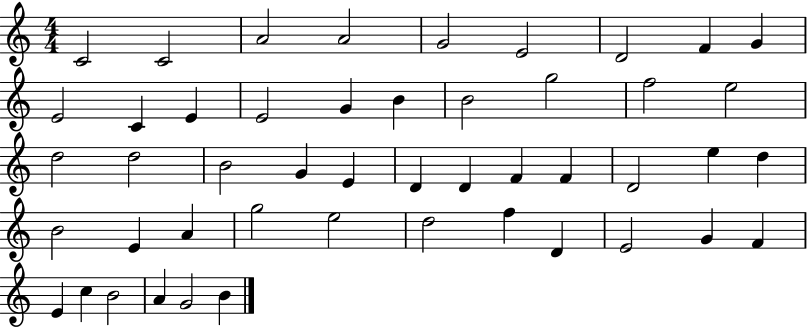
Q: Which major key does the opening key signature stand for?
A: C major